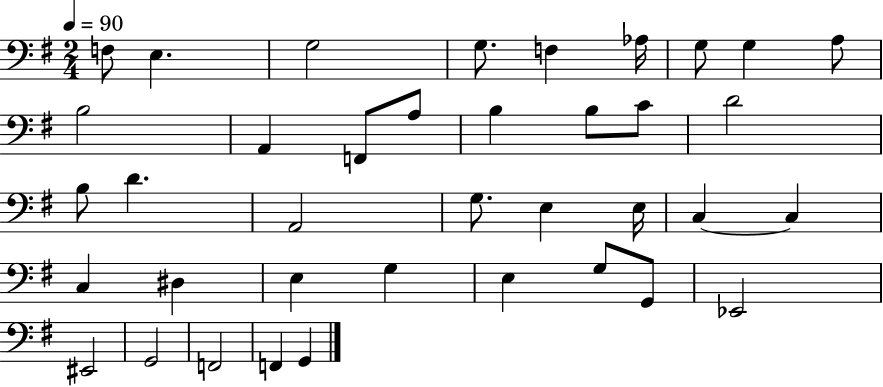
F3/e E3/q. G3/h G3/e. F3/q Ab3/s G3/e G3/q A3/e B3/h A2/q F2/e A3/e B3/q B3/e C4/e D4/h B3/e D4/q. A2/h G3/e. E3/q E3/s C3/q C3/q C3/q D#3/q E3/q G3/q E3/q G3/e G2/e Eb2/h E#2/h G2/h F2/h F2/q G2/q